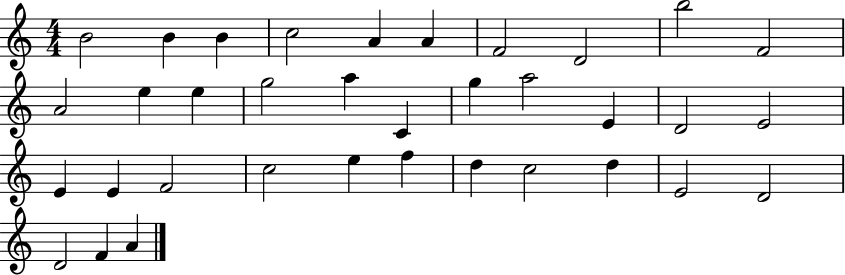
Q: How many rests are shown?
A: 0